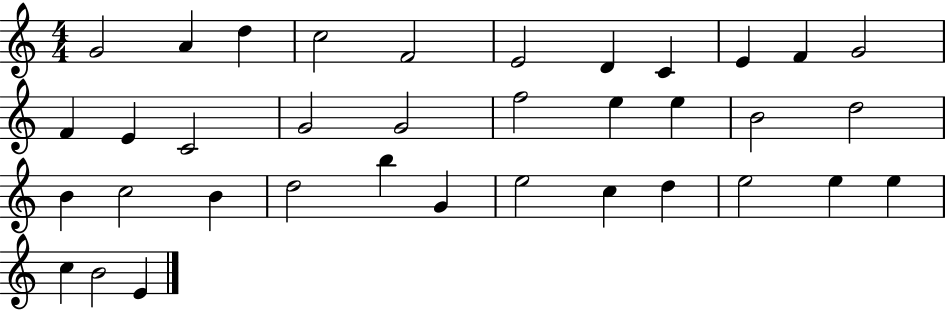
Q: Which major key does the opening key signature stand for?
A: C major